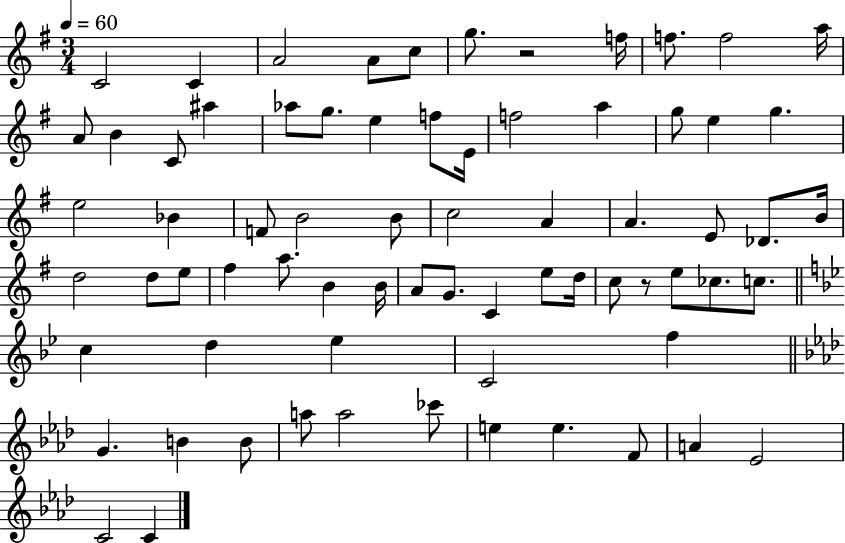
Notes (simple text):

C4/h C4/q A4/h A4/e C5/e G5/e. R/h F5/s F5/e. F5/h A5/s A4/e B4/q C4/e A#5/q Ab5/e G5/e. E5/q F5/e E4/s F5/h A5/q G5/e E5/q G5/q. E5/h Bb4/q F4/e B4/h B4/e C5/h A4/q A4/q. E4/e Db4/e. B4/s D5/h D5/e E5/e F#5/q A5/e. B4/q B4/s A4/e G4/e. C4/q E5/e D5/s C5/e R/e E5/e Cb5/e. C5/e. C5/q D5/q Eb5/q C4/h F5/q G4/q. B4/q B4/e A5/e A5/h Cb6/e E5/q E5/q. F4/e A4/q Eb4/h C4/h C4/q